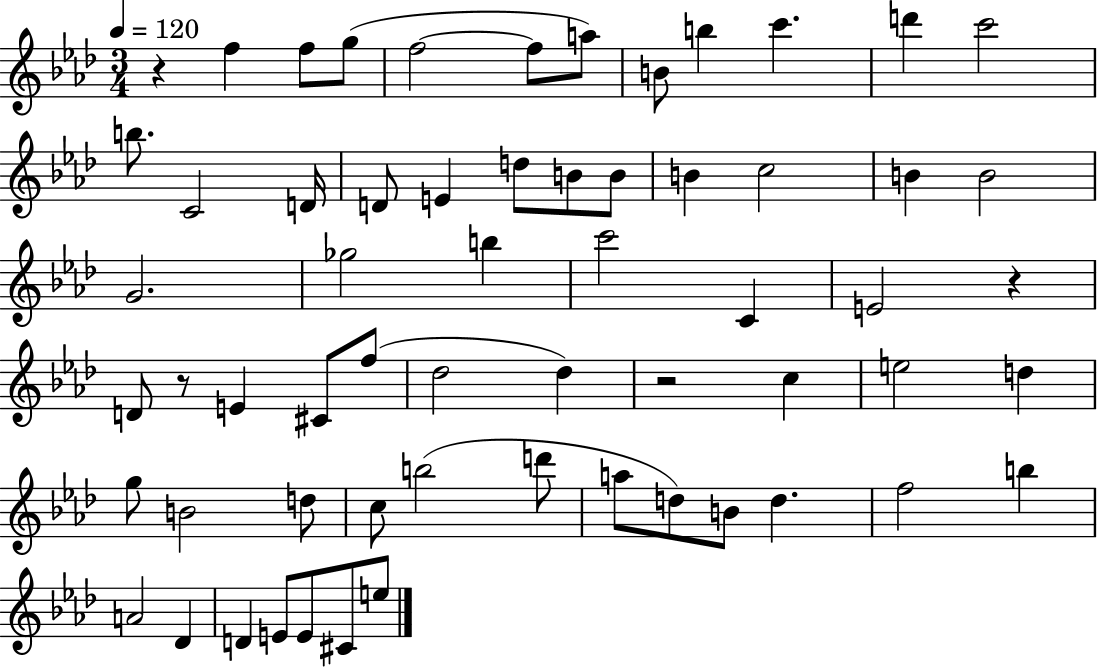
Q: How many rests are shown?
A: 4